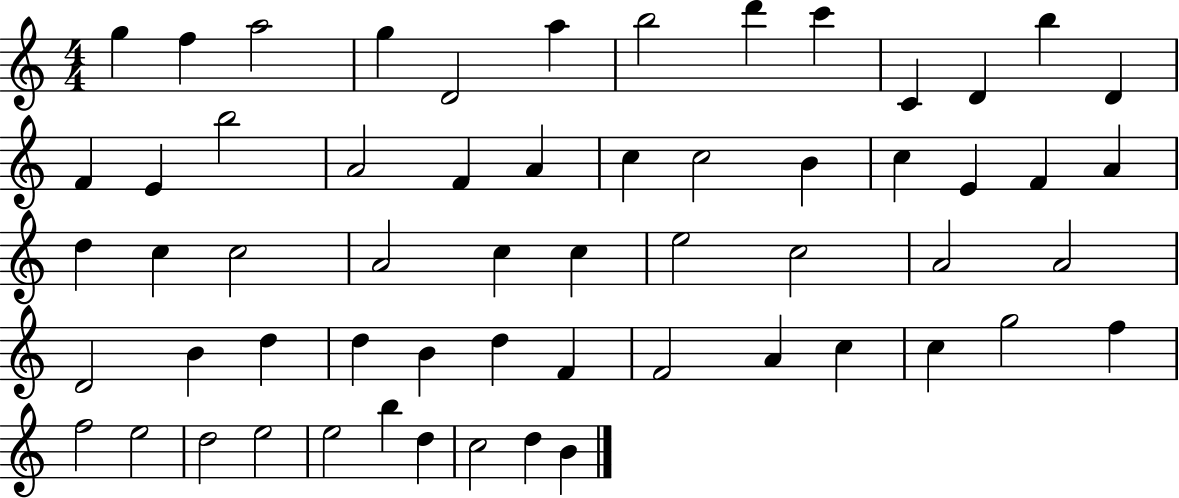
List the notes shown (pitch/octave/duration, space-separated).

G5/q F5/q A5/h G5/q D4/h A5/q B5/h D6/q C6/q C4/q D4/q B5/q D4/q F4/q E4/q B5/h A4/h F4/q A4/q C5/q C5/h B4/q C5/q E4/q F4/q A4/q D5/q C5/q C5/h A4/h C5/q C5/q E5/h C5/h A4/h A4/h D4/h B4/q D5/q D5/q B4/q D5/q F4/q F4/h A4/q C5/q C5/q G5/h F5/q F5/h E5/h D5/h E5/h E5/h B5/q D5/q C5/h D5/q B4/q